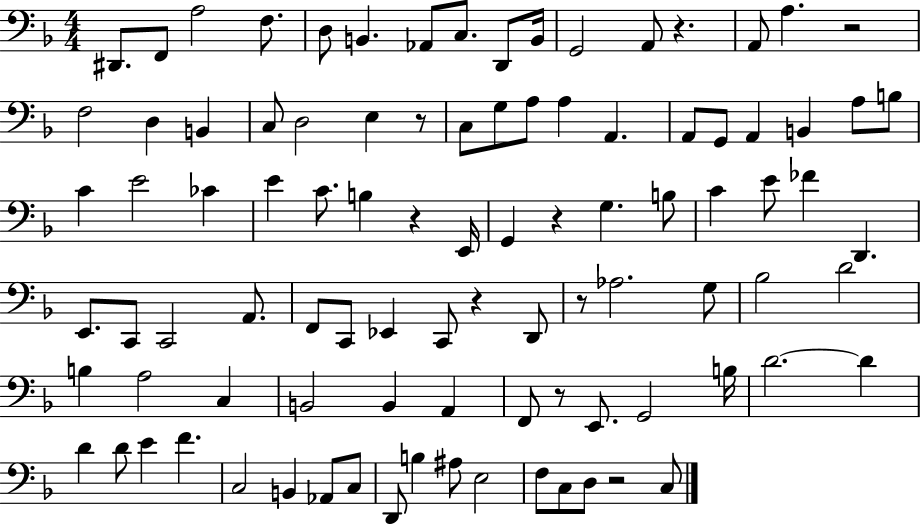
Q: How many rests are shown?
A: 9